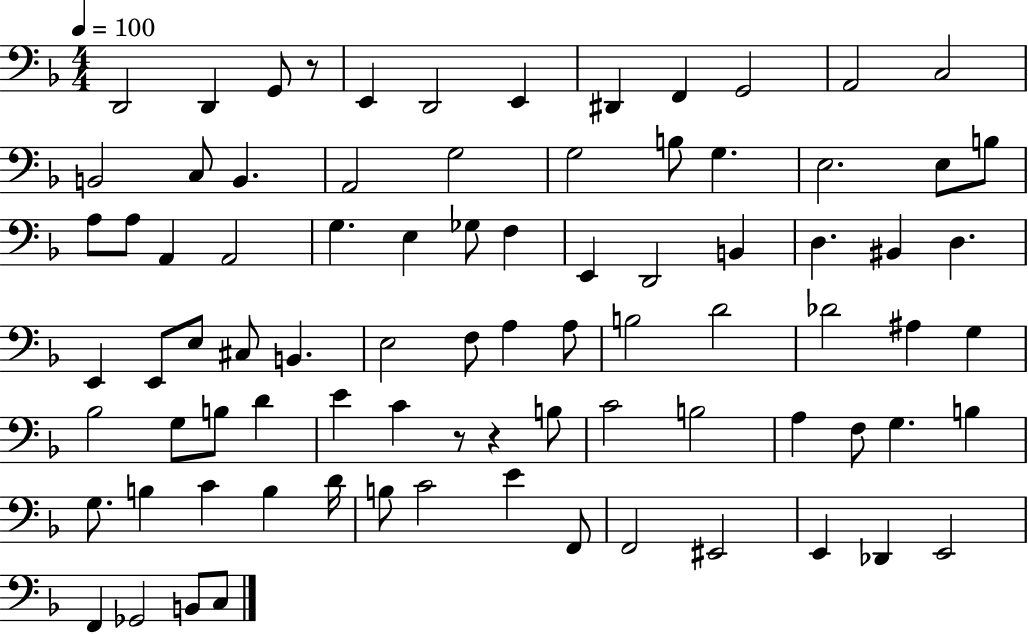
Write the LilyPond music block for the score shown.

{
  \clef bass
  \numericTimeSignature
  \time 4/4
  \key f \major
  \tempo 4 = 100
  d,2 d,4 g,8 r8 | e,4 d,2 e,4 | dis,4 f,4 g,2 | a,2 c2 | \break b,2 c8 b,4. | a,2 g2 | g2 b8 g4. | e2. e8 b8 | \break a8 a8 a,4 a,2 | g4. e4 ges8 f4 | e,4 d,2 b,4 | d4. bis,4 d4. | \break e,4 e,8 e8 cis8 b,4. | e2 f8 a4 a8 | b2 d'2 | des'2 ais4 g4 | \break bes2 g8 b8 d'4 | e'4 c'4 r8 r4 b8 | c'2 b2 | a4 f8 g4. b4 | \break g8. b4 c'4 b4 d'16 | b8 c'2 e'4 f,8 | f,2 eis,2 | e,4 des,4 e,2 | \break f,4 ges,2 b,8 c8 | \bar "|."
}